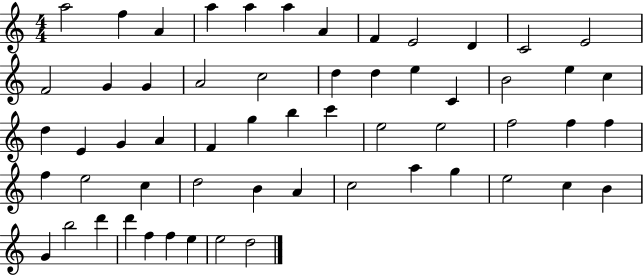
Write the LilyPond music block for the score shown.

{
  \clef treble
  \numericTimeSignature
  \time 4/4
  \key c \major
  a''2 f''4 a'4 | a''4 a''4 a''4 a'4 | f'4 e'2 d'4 | c'2 e'2 | \break f'2 g'4 g'4 | a'2 c''2 | d''4 d''4 e''4 c'4 | b'2 e''4 c''4 | \break d''4 e'4 g'4 a'4 | f'4 g''4 b''4 c'''4 | e''2 e''2 | f''2 f''4 f''4 | \break f''4 e''2 c''4 | d''2 b'4 a'4 | c''2 a''4 g''4 | e''2 c''4 b'4 | \break g'4 b''2 d'''4 | d'''4 f''4 f''4 e''4 | e''2 d''2 | \bar "|."
}